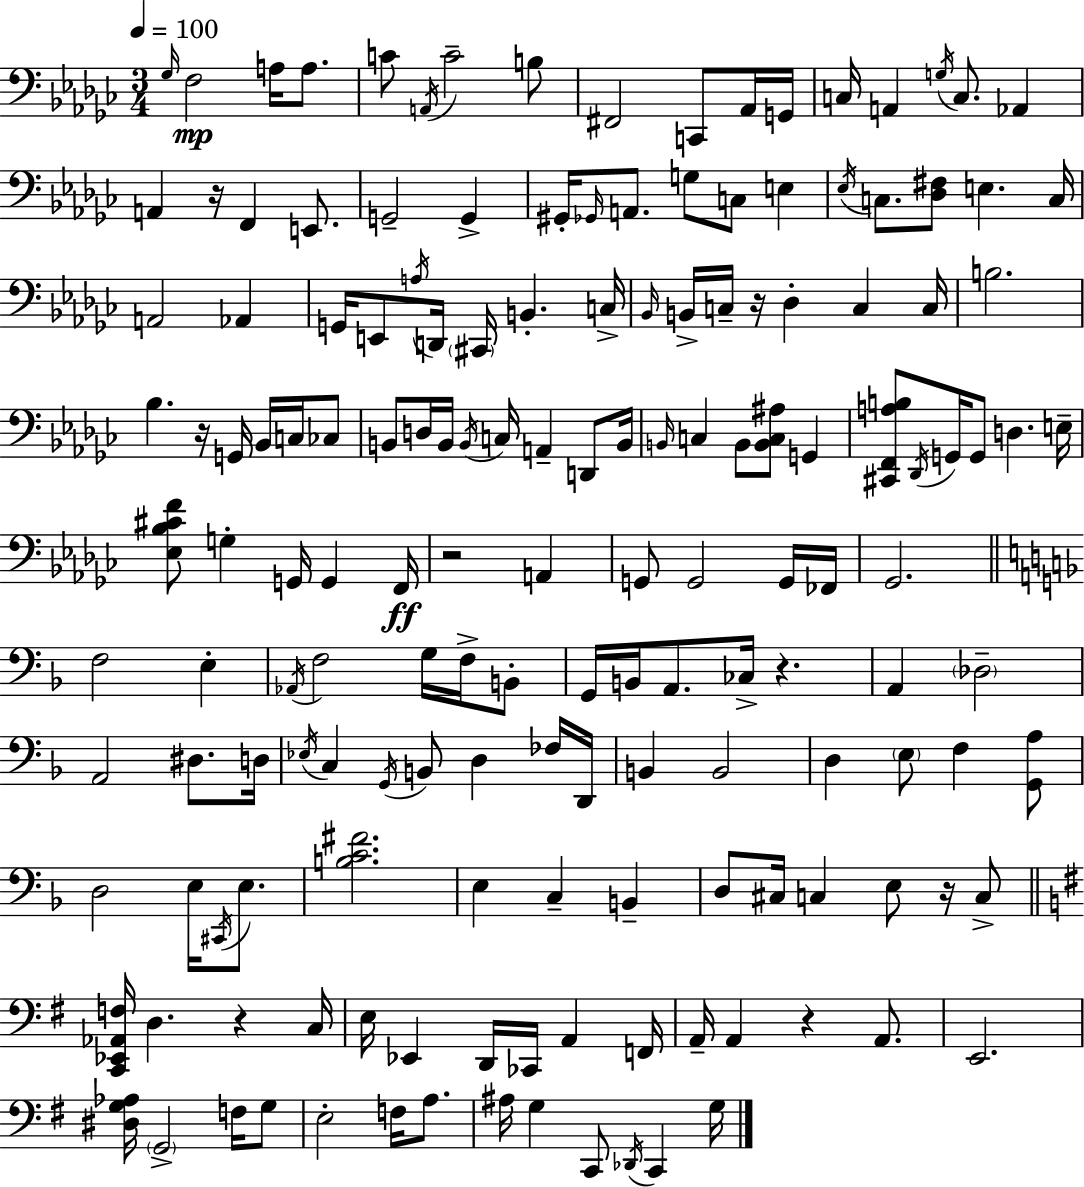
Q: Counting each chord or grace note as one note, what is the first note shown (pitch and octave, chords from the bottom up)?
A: Gb3